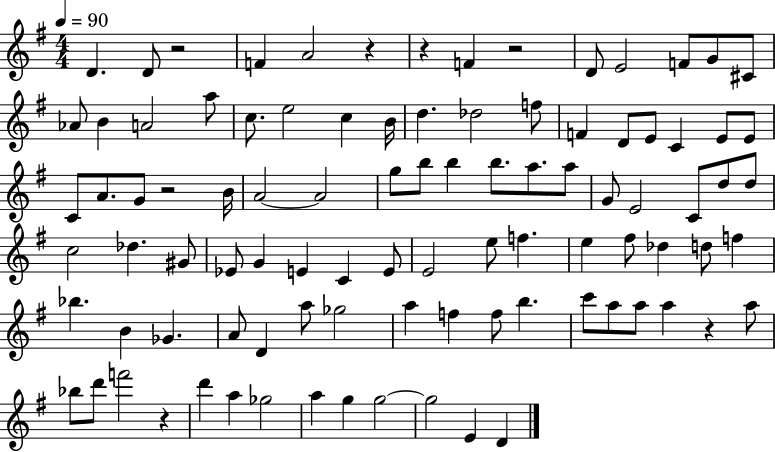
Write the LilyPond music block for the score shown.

{
  \clef treble
  \numericTimeSignature
  \time 4/4
  \key g \major
  \tempo 4 = 90
  d'4. d'8 r2 | f'4 a'2 r4 | r4 f'4 r2 | d'8 e'2 f'8 g'8 cis'8 | \break aes'8 b'4 a'2 a''8 | c''8. e''2 c''4 b'16 | d''4. des''2 f''8 | f'4 d'8 e'8 c'4 e'8 e'8 | \break c'8 a'8. g'8 r2 b'16 | a'2~ a'2 | g''8 b''8 b''4 b''8. a''8. a''8 | g'8 e'2 c'8 d''8 d''8 | \break c''2 des''4. gis'8 | ees'8 g'4 e'4 c'4 e'8 | e'2 e''8 f''4. | e''4 fis''8 des''4 d''8 f''4 | \break bes''4. b'4 ges'4. | a'8 d'4 a''8 ges''2 | a''4 f''4 f''8 b''4. | c'''8 a''8 a''8 a''4 r4 a''8 | \break bes''8 d'''8 f'''2 r4 | d'''4 a''4 ges''2 | a''4 g''4 g''2~ | g''2 e'4 d'4 | \break \bar "|."
}